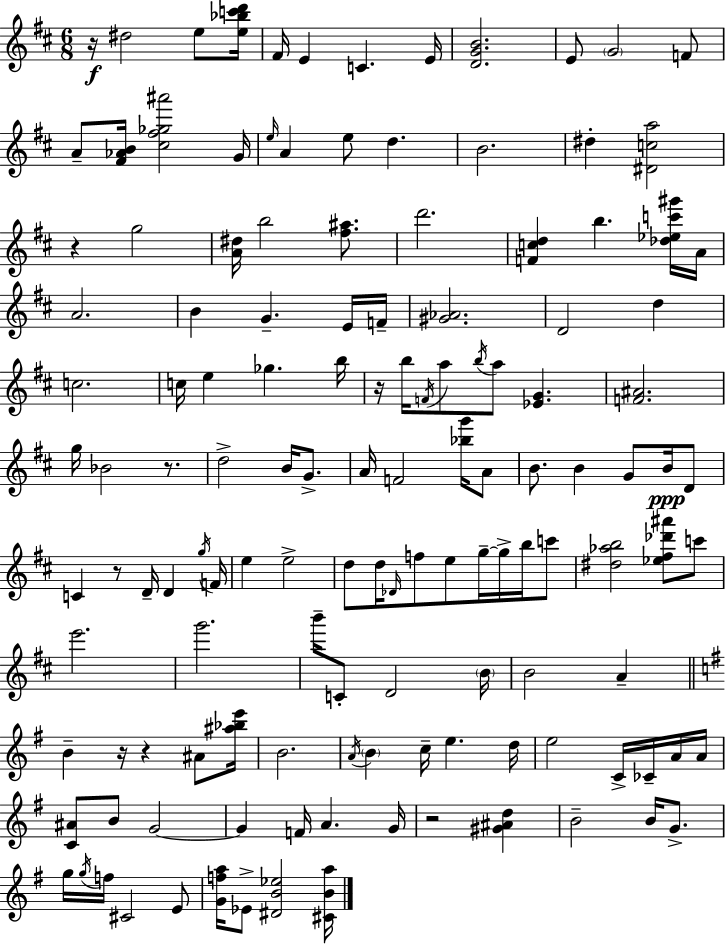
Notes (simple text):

R/s D#5/h E5/e [E5,Bb5,C6,D6]/s F#4/s E4/q C4/q. E4/s [D4,G4,B4]/h. E4/e G4/h F4/e A4/e [F#4,Ab4,B4]/s [C#5,F#5,Gb5,A#6]/h G4/s {E5/s} A4/q E5/e D5/q. B4/h. D#5/q [D#4,C5,A5]/h R/q G5/h [A4,D#5]/s B5/h [F#5,A#5]/e. D6/h. [F4,C5,D5]/q B5/q. [Db5,Eb5,C6,G#6]/s A4/s A4/h. B4/q G4/q. E4/s F4/s [G#4,Ab4]/h. D4/h D5/q C5/h. C5/s E5/q Gb5/q. B5/s R/s B5/s {F4/s} A5/e {B5/s} A5/e [Eb4,G4]/q. [F4,A#4]/h. G5/s Bb4/h R/e. D5/h B4/s G4/e. A4/s F4/h [Bb5,G6]/s A4/e B4/e. B4/q G4/e B4/s D4/e C4/q R/e D4/s D4/q {G5/s} F4/s E5/q E5/h D5/e D5/s {Db4/s} F5/e E5/e G5/s G5/s B5/s C6/e [D#5,Ab5,B5]/h [Eb5,F#5,Db6,A#6]/e C6/e E6/h. G6/h. B6/s C4/e D4/h B4/s B4/h A4/q B4/q R/s R/q A#4/e [A#5,Bb5,E6]/s B4/h. {A4/s} B4/q C5/s E5/q. D5/s E5/h C4/s Cb4/s A4/s A4/s [C4,A#4]/e B4/e G4/h G4/q F4/s A4/q. G4/s R/h [G#4,A#4,D5]/q B4/h B4/s G4/e. G5/s {G5/s} F5/s C#4/h E4/e [G4,F5,A5]/s Eb4/e [D#4,B4,Eb5]/h [C#4,B4,A5]/s